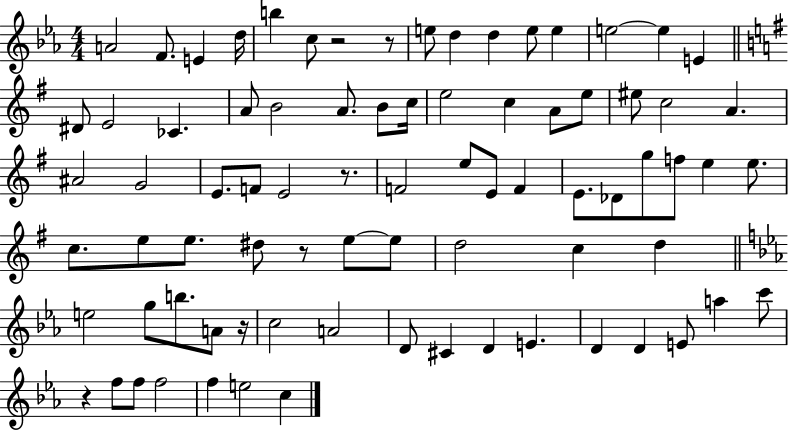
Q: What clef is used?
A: treble